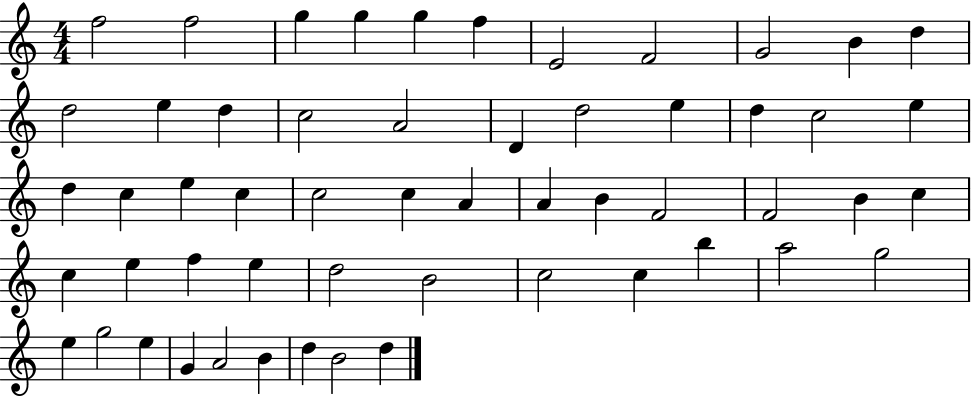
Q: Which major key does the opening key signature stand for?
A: C major